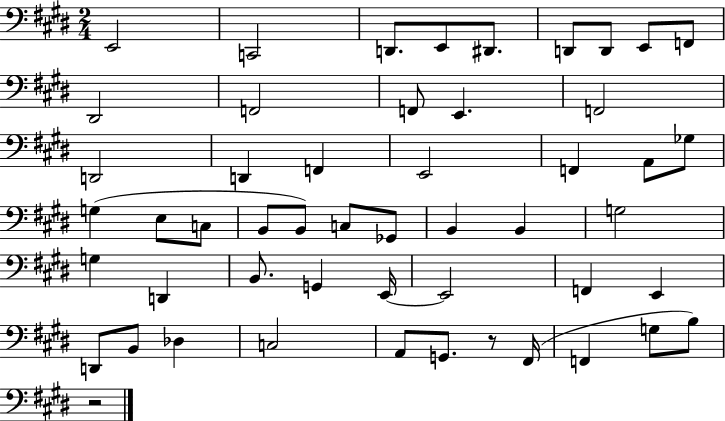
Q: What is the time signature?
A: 2/4